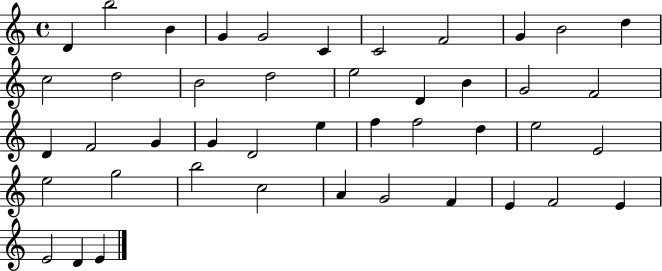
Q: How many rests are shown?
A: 0